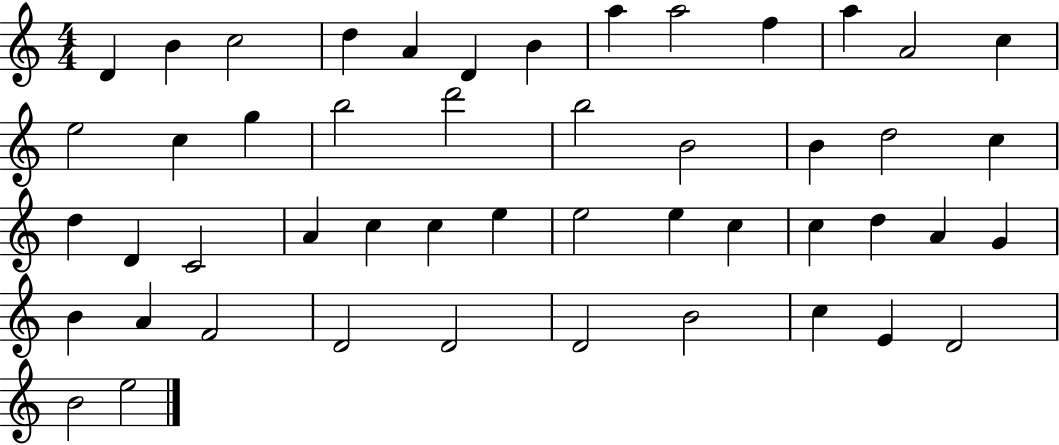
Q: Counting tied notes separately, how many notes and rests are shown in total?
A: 49